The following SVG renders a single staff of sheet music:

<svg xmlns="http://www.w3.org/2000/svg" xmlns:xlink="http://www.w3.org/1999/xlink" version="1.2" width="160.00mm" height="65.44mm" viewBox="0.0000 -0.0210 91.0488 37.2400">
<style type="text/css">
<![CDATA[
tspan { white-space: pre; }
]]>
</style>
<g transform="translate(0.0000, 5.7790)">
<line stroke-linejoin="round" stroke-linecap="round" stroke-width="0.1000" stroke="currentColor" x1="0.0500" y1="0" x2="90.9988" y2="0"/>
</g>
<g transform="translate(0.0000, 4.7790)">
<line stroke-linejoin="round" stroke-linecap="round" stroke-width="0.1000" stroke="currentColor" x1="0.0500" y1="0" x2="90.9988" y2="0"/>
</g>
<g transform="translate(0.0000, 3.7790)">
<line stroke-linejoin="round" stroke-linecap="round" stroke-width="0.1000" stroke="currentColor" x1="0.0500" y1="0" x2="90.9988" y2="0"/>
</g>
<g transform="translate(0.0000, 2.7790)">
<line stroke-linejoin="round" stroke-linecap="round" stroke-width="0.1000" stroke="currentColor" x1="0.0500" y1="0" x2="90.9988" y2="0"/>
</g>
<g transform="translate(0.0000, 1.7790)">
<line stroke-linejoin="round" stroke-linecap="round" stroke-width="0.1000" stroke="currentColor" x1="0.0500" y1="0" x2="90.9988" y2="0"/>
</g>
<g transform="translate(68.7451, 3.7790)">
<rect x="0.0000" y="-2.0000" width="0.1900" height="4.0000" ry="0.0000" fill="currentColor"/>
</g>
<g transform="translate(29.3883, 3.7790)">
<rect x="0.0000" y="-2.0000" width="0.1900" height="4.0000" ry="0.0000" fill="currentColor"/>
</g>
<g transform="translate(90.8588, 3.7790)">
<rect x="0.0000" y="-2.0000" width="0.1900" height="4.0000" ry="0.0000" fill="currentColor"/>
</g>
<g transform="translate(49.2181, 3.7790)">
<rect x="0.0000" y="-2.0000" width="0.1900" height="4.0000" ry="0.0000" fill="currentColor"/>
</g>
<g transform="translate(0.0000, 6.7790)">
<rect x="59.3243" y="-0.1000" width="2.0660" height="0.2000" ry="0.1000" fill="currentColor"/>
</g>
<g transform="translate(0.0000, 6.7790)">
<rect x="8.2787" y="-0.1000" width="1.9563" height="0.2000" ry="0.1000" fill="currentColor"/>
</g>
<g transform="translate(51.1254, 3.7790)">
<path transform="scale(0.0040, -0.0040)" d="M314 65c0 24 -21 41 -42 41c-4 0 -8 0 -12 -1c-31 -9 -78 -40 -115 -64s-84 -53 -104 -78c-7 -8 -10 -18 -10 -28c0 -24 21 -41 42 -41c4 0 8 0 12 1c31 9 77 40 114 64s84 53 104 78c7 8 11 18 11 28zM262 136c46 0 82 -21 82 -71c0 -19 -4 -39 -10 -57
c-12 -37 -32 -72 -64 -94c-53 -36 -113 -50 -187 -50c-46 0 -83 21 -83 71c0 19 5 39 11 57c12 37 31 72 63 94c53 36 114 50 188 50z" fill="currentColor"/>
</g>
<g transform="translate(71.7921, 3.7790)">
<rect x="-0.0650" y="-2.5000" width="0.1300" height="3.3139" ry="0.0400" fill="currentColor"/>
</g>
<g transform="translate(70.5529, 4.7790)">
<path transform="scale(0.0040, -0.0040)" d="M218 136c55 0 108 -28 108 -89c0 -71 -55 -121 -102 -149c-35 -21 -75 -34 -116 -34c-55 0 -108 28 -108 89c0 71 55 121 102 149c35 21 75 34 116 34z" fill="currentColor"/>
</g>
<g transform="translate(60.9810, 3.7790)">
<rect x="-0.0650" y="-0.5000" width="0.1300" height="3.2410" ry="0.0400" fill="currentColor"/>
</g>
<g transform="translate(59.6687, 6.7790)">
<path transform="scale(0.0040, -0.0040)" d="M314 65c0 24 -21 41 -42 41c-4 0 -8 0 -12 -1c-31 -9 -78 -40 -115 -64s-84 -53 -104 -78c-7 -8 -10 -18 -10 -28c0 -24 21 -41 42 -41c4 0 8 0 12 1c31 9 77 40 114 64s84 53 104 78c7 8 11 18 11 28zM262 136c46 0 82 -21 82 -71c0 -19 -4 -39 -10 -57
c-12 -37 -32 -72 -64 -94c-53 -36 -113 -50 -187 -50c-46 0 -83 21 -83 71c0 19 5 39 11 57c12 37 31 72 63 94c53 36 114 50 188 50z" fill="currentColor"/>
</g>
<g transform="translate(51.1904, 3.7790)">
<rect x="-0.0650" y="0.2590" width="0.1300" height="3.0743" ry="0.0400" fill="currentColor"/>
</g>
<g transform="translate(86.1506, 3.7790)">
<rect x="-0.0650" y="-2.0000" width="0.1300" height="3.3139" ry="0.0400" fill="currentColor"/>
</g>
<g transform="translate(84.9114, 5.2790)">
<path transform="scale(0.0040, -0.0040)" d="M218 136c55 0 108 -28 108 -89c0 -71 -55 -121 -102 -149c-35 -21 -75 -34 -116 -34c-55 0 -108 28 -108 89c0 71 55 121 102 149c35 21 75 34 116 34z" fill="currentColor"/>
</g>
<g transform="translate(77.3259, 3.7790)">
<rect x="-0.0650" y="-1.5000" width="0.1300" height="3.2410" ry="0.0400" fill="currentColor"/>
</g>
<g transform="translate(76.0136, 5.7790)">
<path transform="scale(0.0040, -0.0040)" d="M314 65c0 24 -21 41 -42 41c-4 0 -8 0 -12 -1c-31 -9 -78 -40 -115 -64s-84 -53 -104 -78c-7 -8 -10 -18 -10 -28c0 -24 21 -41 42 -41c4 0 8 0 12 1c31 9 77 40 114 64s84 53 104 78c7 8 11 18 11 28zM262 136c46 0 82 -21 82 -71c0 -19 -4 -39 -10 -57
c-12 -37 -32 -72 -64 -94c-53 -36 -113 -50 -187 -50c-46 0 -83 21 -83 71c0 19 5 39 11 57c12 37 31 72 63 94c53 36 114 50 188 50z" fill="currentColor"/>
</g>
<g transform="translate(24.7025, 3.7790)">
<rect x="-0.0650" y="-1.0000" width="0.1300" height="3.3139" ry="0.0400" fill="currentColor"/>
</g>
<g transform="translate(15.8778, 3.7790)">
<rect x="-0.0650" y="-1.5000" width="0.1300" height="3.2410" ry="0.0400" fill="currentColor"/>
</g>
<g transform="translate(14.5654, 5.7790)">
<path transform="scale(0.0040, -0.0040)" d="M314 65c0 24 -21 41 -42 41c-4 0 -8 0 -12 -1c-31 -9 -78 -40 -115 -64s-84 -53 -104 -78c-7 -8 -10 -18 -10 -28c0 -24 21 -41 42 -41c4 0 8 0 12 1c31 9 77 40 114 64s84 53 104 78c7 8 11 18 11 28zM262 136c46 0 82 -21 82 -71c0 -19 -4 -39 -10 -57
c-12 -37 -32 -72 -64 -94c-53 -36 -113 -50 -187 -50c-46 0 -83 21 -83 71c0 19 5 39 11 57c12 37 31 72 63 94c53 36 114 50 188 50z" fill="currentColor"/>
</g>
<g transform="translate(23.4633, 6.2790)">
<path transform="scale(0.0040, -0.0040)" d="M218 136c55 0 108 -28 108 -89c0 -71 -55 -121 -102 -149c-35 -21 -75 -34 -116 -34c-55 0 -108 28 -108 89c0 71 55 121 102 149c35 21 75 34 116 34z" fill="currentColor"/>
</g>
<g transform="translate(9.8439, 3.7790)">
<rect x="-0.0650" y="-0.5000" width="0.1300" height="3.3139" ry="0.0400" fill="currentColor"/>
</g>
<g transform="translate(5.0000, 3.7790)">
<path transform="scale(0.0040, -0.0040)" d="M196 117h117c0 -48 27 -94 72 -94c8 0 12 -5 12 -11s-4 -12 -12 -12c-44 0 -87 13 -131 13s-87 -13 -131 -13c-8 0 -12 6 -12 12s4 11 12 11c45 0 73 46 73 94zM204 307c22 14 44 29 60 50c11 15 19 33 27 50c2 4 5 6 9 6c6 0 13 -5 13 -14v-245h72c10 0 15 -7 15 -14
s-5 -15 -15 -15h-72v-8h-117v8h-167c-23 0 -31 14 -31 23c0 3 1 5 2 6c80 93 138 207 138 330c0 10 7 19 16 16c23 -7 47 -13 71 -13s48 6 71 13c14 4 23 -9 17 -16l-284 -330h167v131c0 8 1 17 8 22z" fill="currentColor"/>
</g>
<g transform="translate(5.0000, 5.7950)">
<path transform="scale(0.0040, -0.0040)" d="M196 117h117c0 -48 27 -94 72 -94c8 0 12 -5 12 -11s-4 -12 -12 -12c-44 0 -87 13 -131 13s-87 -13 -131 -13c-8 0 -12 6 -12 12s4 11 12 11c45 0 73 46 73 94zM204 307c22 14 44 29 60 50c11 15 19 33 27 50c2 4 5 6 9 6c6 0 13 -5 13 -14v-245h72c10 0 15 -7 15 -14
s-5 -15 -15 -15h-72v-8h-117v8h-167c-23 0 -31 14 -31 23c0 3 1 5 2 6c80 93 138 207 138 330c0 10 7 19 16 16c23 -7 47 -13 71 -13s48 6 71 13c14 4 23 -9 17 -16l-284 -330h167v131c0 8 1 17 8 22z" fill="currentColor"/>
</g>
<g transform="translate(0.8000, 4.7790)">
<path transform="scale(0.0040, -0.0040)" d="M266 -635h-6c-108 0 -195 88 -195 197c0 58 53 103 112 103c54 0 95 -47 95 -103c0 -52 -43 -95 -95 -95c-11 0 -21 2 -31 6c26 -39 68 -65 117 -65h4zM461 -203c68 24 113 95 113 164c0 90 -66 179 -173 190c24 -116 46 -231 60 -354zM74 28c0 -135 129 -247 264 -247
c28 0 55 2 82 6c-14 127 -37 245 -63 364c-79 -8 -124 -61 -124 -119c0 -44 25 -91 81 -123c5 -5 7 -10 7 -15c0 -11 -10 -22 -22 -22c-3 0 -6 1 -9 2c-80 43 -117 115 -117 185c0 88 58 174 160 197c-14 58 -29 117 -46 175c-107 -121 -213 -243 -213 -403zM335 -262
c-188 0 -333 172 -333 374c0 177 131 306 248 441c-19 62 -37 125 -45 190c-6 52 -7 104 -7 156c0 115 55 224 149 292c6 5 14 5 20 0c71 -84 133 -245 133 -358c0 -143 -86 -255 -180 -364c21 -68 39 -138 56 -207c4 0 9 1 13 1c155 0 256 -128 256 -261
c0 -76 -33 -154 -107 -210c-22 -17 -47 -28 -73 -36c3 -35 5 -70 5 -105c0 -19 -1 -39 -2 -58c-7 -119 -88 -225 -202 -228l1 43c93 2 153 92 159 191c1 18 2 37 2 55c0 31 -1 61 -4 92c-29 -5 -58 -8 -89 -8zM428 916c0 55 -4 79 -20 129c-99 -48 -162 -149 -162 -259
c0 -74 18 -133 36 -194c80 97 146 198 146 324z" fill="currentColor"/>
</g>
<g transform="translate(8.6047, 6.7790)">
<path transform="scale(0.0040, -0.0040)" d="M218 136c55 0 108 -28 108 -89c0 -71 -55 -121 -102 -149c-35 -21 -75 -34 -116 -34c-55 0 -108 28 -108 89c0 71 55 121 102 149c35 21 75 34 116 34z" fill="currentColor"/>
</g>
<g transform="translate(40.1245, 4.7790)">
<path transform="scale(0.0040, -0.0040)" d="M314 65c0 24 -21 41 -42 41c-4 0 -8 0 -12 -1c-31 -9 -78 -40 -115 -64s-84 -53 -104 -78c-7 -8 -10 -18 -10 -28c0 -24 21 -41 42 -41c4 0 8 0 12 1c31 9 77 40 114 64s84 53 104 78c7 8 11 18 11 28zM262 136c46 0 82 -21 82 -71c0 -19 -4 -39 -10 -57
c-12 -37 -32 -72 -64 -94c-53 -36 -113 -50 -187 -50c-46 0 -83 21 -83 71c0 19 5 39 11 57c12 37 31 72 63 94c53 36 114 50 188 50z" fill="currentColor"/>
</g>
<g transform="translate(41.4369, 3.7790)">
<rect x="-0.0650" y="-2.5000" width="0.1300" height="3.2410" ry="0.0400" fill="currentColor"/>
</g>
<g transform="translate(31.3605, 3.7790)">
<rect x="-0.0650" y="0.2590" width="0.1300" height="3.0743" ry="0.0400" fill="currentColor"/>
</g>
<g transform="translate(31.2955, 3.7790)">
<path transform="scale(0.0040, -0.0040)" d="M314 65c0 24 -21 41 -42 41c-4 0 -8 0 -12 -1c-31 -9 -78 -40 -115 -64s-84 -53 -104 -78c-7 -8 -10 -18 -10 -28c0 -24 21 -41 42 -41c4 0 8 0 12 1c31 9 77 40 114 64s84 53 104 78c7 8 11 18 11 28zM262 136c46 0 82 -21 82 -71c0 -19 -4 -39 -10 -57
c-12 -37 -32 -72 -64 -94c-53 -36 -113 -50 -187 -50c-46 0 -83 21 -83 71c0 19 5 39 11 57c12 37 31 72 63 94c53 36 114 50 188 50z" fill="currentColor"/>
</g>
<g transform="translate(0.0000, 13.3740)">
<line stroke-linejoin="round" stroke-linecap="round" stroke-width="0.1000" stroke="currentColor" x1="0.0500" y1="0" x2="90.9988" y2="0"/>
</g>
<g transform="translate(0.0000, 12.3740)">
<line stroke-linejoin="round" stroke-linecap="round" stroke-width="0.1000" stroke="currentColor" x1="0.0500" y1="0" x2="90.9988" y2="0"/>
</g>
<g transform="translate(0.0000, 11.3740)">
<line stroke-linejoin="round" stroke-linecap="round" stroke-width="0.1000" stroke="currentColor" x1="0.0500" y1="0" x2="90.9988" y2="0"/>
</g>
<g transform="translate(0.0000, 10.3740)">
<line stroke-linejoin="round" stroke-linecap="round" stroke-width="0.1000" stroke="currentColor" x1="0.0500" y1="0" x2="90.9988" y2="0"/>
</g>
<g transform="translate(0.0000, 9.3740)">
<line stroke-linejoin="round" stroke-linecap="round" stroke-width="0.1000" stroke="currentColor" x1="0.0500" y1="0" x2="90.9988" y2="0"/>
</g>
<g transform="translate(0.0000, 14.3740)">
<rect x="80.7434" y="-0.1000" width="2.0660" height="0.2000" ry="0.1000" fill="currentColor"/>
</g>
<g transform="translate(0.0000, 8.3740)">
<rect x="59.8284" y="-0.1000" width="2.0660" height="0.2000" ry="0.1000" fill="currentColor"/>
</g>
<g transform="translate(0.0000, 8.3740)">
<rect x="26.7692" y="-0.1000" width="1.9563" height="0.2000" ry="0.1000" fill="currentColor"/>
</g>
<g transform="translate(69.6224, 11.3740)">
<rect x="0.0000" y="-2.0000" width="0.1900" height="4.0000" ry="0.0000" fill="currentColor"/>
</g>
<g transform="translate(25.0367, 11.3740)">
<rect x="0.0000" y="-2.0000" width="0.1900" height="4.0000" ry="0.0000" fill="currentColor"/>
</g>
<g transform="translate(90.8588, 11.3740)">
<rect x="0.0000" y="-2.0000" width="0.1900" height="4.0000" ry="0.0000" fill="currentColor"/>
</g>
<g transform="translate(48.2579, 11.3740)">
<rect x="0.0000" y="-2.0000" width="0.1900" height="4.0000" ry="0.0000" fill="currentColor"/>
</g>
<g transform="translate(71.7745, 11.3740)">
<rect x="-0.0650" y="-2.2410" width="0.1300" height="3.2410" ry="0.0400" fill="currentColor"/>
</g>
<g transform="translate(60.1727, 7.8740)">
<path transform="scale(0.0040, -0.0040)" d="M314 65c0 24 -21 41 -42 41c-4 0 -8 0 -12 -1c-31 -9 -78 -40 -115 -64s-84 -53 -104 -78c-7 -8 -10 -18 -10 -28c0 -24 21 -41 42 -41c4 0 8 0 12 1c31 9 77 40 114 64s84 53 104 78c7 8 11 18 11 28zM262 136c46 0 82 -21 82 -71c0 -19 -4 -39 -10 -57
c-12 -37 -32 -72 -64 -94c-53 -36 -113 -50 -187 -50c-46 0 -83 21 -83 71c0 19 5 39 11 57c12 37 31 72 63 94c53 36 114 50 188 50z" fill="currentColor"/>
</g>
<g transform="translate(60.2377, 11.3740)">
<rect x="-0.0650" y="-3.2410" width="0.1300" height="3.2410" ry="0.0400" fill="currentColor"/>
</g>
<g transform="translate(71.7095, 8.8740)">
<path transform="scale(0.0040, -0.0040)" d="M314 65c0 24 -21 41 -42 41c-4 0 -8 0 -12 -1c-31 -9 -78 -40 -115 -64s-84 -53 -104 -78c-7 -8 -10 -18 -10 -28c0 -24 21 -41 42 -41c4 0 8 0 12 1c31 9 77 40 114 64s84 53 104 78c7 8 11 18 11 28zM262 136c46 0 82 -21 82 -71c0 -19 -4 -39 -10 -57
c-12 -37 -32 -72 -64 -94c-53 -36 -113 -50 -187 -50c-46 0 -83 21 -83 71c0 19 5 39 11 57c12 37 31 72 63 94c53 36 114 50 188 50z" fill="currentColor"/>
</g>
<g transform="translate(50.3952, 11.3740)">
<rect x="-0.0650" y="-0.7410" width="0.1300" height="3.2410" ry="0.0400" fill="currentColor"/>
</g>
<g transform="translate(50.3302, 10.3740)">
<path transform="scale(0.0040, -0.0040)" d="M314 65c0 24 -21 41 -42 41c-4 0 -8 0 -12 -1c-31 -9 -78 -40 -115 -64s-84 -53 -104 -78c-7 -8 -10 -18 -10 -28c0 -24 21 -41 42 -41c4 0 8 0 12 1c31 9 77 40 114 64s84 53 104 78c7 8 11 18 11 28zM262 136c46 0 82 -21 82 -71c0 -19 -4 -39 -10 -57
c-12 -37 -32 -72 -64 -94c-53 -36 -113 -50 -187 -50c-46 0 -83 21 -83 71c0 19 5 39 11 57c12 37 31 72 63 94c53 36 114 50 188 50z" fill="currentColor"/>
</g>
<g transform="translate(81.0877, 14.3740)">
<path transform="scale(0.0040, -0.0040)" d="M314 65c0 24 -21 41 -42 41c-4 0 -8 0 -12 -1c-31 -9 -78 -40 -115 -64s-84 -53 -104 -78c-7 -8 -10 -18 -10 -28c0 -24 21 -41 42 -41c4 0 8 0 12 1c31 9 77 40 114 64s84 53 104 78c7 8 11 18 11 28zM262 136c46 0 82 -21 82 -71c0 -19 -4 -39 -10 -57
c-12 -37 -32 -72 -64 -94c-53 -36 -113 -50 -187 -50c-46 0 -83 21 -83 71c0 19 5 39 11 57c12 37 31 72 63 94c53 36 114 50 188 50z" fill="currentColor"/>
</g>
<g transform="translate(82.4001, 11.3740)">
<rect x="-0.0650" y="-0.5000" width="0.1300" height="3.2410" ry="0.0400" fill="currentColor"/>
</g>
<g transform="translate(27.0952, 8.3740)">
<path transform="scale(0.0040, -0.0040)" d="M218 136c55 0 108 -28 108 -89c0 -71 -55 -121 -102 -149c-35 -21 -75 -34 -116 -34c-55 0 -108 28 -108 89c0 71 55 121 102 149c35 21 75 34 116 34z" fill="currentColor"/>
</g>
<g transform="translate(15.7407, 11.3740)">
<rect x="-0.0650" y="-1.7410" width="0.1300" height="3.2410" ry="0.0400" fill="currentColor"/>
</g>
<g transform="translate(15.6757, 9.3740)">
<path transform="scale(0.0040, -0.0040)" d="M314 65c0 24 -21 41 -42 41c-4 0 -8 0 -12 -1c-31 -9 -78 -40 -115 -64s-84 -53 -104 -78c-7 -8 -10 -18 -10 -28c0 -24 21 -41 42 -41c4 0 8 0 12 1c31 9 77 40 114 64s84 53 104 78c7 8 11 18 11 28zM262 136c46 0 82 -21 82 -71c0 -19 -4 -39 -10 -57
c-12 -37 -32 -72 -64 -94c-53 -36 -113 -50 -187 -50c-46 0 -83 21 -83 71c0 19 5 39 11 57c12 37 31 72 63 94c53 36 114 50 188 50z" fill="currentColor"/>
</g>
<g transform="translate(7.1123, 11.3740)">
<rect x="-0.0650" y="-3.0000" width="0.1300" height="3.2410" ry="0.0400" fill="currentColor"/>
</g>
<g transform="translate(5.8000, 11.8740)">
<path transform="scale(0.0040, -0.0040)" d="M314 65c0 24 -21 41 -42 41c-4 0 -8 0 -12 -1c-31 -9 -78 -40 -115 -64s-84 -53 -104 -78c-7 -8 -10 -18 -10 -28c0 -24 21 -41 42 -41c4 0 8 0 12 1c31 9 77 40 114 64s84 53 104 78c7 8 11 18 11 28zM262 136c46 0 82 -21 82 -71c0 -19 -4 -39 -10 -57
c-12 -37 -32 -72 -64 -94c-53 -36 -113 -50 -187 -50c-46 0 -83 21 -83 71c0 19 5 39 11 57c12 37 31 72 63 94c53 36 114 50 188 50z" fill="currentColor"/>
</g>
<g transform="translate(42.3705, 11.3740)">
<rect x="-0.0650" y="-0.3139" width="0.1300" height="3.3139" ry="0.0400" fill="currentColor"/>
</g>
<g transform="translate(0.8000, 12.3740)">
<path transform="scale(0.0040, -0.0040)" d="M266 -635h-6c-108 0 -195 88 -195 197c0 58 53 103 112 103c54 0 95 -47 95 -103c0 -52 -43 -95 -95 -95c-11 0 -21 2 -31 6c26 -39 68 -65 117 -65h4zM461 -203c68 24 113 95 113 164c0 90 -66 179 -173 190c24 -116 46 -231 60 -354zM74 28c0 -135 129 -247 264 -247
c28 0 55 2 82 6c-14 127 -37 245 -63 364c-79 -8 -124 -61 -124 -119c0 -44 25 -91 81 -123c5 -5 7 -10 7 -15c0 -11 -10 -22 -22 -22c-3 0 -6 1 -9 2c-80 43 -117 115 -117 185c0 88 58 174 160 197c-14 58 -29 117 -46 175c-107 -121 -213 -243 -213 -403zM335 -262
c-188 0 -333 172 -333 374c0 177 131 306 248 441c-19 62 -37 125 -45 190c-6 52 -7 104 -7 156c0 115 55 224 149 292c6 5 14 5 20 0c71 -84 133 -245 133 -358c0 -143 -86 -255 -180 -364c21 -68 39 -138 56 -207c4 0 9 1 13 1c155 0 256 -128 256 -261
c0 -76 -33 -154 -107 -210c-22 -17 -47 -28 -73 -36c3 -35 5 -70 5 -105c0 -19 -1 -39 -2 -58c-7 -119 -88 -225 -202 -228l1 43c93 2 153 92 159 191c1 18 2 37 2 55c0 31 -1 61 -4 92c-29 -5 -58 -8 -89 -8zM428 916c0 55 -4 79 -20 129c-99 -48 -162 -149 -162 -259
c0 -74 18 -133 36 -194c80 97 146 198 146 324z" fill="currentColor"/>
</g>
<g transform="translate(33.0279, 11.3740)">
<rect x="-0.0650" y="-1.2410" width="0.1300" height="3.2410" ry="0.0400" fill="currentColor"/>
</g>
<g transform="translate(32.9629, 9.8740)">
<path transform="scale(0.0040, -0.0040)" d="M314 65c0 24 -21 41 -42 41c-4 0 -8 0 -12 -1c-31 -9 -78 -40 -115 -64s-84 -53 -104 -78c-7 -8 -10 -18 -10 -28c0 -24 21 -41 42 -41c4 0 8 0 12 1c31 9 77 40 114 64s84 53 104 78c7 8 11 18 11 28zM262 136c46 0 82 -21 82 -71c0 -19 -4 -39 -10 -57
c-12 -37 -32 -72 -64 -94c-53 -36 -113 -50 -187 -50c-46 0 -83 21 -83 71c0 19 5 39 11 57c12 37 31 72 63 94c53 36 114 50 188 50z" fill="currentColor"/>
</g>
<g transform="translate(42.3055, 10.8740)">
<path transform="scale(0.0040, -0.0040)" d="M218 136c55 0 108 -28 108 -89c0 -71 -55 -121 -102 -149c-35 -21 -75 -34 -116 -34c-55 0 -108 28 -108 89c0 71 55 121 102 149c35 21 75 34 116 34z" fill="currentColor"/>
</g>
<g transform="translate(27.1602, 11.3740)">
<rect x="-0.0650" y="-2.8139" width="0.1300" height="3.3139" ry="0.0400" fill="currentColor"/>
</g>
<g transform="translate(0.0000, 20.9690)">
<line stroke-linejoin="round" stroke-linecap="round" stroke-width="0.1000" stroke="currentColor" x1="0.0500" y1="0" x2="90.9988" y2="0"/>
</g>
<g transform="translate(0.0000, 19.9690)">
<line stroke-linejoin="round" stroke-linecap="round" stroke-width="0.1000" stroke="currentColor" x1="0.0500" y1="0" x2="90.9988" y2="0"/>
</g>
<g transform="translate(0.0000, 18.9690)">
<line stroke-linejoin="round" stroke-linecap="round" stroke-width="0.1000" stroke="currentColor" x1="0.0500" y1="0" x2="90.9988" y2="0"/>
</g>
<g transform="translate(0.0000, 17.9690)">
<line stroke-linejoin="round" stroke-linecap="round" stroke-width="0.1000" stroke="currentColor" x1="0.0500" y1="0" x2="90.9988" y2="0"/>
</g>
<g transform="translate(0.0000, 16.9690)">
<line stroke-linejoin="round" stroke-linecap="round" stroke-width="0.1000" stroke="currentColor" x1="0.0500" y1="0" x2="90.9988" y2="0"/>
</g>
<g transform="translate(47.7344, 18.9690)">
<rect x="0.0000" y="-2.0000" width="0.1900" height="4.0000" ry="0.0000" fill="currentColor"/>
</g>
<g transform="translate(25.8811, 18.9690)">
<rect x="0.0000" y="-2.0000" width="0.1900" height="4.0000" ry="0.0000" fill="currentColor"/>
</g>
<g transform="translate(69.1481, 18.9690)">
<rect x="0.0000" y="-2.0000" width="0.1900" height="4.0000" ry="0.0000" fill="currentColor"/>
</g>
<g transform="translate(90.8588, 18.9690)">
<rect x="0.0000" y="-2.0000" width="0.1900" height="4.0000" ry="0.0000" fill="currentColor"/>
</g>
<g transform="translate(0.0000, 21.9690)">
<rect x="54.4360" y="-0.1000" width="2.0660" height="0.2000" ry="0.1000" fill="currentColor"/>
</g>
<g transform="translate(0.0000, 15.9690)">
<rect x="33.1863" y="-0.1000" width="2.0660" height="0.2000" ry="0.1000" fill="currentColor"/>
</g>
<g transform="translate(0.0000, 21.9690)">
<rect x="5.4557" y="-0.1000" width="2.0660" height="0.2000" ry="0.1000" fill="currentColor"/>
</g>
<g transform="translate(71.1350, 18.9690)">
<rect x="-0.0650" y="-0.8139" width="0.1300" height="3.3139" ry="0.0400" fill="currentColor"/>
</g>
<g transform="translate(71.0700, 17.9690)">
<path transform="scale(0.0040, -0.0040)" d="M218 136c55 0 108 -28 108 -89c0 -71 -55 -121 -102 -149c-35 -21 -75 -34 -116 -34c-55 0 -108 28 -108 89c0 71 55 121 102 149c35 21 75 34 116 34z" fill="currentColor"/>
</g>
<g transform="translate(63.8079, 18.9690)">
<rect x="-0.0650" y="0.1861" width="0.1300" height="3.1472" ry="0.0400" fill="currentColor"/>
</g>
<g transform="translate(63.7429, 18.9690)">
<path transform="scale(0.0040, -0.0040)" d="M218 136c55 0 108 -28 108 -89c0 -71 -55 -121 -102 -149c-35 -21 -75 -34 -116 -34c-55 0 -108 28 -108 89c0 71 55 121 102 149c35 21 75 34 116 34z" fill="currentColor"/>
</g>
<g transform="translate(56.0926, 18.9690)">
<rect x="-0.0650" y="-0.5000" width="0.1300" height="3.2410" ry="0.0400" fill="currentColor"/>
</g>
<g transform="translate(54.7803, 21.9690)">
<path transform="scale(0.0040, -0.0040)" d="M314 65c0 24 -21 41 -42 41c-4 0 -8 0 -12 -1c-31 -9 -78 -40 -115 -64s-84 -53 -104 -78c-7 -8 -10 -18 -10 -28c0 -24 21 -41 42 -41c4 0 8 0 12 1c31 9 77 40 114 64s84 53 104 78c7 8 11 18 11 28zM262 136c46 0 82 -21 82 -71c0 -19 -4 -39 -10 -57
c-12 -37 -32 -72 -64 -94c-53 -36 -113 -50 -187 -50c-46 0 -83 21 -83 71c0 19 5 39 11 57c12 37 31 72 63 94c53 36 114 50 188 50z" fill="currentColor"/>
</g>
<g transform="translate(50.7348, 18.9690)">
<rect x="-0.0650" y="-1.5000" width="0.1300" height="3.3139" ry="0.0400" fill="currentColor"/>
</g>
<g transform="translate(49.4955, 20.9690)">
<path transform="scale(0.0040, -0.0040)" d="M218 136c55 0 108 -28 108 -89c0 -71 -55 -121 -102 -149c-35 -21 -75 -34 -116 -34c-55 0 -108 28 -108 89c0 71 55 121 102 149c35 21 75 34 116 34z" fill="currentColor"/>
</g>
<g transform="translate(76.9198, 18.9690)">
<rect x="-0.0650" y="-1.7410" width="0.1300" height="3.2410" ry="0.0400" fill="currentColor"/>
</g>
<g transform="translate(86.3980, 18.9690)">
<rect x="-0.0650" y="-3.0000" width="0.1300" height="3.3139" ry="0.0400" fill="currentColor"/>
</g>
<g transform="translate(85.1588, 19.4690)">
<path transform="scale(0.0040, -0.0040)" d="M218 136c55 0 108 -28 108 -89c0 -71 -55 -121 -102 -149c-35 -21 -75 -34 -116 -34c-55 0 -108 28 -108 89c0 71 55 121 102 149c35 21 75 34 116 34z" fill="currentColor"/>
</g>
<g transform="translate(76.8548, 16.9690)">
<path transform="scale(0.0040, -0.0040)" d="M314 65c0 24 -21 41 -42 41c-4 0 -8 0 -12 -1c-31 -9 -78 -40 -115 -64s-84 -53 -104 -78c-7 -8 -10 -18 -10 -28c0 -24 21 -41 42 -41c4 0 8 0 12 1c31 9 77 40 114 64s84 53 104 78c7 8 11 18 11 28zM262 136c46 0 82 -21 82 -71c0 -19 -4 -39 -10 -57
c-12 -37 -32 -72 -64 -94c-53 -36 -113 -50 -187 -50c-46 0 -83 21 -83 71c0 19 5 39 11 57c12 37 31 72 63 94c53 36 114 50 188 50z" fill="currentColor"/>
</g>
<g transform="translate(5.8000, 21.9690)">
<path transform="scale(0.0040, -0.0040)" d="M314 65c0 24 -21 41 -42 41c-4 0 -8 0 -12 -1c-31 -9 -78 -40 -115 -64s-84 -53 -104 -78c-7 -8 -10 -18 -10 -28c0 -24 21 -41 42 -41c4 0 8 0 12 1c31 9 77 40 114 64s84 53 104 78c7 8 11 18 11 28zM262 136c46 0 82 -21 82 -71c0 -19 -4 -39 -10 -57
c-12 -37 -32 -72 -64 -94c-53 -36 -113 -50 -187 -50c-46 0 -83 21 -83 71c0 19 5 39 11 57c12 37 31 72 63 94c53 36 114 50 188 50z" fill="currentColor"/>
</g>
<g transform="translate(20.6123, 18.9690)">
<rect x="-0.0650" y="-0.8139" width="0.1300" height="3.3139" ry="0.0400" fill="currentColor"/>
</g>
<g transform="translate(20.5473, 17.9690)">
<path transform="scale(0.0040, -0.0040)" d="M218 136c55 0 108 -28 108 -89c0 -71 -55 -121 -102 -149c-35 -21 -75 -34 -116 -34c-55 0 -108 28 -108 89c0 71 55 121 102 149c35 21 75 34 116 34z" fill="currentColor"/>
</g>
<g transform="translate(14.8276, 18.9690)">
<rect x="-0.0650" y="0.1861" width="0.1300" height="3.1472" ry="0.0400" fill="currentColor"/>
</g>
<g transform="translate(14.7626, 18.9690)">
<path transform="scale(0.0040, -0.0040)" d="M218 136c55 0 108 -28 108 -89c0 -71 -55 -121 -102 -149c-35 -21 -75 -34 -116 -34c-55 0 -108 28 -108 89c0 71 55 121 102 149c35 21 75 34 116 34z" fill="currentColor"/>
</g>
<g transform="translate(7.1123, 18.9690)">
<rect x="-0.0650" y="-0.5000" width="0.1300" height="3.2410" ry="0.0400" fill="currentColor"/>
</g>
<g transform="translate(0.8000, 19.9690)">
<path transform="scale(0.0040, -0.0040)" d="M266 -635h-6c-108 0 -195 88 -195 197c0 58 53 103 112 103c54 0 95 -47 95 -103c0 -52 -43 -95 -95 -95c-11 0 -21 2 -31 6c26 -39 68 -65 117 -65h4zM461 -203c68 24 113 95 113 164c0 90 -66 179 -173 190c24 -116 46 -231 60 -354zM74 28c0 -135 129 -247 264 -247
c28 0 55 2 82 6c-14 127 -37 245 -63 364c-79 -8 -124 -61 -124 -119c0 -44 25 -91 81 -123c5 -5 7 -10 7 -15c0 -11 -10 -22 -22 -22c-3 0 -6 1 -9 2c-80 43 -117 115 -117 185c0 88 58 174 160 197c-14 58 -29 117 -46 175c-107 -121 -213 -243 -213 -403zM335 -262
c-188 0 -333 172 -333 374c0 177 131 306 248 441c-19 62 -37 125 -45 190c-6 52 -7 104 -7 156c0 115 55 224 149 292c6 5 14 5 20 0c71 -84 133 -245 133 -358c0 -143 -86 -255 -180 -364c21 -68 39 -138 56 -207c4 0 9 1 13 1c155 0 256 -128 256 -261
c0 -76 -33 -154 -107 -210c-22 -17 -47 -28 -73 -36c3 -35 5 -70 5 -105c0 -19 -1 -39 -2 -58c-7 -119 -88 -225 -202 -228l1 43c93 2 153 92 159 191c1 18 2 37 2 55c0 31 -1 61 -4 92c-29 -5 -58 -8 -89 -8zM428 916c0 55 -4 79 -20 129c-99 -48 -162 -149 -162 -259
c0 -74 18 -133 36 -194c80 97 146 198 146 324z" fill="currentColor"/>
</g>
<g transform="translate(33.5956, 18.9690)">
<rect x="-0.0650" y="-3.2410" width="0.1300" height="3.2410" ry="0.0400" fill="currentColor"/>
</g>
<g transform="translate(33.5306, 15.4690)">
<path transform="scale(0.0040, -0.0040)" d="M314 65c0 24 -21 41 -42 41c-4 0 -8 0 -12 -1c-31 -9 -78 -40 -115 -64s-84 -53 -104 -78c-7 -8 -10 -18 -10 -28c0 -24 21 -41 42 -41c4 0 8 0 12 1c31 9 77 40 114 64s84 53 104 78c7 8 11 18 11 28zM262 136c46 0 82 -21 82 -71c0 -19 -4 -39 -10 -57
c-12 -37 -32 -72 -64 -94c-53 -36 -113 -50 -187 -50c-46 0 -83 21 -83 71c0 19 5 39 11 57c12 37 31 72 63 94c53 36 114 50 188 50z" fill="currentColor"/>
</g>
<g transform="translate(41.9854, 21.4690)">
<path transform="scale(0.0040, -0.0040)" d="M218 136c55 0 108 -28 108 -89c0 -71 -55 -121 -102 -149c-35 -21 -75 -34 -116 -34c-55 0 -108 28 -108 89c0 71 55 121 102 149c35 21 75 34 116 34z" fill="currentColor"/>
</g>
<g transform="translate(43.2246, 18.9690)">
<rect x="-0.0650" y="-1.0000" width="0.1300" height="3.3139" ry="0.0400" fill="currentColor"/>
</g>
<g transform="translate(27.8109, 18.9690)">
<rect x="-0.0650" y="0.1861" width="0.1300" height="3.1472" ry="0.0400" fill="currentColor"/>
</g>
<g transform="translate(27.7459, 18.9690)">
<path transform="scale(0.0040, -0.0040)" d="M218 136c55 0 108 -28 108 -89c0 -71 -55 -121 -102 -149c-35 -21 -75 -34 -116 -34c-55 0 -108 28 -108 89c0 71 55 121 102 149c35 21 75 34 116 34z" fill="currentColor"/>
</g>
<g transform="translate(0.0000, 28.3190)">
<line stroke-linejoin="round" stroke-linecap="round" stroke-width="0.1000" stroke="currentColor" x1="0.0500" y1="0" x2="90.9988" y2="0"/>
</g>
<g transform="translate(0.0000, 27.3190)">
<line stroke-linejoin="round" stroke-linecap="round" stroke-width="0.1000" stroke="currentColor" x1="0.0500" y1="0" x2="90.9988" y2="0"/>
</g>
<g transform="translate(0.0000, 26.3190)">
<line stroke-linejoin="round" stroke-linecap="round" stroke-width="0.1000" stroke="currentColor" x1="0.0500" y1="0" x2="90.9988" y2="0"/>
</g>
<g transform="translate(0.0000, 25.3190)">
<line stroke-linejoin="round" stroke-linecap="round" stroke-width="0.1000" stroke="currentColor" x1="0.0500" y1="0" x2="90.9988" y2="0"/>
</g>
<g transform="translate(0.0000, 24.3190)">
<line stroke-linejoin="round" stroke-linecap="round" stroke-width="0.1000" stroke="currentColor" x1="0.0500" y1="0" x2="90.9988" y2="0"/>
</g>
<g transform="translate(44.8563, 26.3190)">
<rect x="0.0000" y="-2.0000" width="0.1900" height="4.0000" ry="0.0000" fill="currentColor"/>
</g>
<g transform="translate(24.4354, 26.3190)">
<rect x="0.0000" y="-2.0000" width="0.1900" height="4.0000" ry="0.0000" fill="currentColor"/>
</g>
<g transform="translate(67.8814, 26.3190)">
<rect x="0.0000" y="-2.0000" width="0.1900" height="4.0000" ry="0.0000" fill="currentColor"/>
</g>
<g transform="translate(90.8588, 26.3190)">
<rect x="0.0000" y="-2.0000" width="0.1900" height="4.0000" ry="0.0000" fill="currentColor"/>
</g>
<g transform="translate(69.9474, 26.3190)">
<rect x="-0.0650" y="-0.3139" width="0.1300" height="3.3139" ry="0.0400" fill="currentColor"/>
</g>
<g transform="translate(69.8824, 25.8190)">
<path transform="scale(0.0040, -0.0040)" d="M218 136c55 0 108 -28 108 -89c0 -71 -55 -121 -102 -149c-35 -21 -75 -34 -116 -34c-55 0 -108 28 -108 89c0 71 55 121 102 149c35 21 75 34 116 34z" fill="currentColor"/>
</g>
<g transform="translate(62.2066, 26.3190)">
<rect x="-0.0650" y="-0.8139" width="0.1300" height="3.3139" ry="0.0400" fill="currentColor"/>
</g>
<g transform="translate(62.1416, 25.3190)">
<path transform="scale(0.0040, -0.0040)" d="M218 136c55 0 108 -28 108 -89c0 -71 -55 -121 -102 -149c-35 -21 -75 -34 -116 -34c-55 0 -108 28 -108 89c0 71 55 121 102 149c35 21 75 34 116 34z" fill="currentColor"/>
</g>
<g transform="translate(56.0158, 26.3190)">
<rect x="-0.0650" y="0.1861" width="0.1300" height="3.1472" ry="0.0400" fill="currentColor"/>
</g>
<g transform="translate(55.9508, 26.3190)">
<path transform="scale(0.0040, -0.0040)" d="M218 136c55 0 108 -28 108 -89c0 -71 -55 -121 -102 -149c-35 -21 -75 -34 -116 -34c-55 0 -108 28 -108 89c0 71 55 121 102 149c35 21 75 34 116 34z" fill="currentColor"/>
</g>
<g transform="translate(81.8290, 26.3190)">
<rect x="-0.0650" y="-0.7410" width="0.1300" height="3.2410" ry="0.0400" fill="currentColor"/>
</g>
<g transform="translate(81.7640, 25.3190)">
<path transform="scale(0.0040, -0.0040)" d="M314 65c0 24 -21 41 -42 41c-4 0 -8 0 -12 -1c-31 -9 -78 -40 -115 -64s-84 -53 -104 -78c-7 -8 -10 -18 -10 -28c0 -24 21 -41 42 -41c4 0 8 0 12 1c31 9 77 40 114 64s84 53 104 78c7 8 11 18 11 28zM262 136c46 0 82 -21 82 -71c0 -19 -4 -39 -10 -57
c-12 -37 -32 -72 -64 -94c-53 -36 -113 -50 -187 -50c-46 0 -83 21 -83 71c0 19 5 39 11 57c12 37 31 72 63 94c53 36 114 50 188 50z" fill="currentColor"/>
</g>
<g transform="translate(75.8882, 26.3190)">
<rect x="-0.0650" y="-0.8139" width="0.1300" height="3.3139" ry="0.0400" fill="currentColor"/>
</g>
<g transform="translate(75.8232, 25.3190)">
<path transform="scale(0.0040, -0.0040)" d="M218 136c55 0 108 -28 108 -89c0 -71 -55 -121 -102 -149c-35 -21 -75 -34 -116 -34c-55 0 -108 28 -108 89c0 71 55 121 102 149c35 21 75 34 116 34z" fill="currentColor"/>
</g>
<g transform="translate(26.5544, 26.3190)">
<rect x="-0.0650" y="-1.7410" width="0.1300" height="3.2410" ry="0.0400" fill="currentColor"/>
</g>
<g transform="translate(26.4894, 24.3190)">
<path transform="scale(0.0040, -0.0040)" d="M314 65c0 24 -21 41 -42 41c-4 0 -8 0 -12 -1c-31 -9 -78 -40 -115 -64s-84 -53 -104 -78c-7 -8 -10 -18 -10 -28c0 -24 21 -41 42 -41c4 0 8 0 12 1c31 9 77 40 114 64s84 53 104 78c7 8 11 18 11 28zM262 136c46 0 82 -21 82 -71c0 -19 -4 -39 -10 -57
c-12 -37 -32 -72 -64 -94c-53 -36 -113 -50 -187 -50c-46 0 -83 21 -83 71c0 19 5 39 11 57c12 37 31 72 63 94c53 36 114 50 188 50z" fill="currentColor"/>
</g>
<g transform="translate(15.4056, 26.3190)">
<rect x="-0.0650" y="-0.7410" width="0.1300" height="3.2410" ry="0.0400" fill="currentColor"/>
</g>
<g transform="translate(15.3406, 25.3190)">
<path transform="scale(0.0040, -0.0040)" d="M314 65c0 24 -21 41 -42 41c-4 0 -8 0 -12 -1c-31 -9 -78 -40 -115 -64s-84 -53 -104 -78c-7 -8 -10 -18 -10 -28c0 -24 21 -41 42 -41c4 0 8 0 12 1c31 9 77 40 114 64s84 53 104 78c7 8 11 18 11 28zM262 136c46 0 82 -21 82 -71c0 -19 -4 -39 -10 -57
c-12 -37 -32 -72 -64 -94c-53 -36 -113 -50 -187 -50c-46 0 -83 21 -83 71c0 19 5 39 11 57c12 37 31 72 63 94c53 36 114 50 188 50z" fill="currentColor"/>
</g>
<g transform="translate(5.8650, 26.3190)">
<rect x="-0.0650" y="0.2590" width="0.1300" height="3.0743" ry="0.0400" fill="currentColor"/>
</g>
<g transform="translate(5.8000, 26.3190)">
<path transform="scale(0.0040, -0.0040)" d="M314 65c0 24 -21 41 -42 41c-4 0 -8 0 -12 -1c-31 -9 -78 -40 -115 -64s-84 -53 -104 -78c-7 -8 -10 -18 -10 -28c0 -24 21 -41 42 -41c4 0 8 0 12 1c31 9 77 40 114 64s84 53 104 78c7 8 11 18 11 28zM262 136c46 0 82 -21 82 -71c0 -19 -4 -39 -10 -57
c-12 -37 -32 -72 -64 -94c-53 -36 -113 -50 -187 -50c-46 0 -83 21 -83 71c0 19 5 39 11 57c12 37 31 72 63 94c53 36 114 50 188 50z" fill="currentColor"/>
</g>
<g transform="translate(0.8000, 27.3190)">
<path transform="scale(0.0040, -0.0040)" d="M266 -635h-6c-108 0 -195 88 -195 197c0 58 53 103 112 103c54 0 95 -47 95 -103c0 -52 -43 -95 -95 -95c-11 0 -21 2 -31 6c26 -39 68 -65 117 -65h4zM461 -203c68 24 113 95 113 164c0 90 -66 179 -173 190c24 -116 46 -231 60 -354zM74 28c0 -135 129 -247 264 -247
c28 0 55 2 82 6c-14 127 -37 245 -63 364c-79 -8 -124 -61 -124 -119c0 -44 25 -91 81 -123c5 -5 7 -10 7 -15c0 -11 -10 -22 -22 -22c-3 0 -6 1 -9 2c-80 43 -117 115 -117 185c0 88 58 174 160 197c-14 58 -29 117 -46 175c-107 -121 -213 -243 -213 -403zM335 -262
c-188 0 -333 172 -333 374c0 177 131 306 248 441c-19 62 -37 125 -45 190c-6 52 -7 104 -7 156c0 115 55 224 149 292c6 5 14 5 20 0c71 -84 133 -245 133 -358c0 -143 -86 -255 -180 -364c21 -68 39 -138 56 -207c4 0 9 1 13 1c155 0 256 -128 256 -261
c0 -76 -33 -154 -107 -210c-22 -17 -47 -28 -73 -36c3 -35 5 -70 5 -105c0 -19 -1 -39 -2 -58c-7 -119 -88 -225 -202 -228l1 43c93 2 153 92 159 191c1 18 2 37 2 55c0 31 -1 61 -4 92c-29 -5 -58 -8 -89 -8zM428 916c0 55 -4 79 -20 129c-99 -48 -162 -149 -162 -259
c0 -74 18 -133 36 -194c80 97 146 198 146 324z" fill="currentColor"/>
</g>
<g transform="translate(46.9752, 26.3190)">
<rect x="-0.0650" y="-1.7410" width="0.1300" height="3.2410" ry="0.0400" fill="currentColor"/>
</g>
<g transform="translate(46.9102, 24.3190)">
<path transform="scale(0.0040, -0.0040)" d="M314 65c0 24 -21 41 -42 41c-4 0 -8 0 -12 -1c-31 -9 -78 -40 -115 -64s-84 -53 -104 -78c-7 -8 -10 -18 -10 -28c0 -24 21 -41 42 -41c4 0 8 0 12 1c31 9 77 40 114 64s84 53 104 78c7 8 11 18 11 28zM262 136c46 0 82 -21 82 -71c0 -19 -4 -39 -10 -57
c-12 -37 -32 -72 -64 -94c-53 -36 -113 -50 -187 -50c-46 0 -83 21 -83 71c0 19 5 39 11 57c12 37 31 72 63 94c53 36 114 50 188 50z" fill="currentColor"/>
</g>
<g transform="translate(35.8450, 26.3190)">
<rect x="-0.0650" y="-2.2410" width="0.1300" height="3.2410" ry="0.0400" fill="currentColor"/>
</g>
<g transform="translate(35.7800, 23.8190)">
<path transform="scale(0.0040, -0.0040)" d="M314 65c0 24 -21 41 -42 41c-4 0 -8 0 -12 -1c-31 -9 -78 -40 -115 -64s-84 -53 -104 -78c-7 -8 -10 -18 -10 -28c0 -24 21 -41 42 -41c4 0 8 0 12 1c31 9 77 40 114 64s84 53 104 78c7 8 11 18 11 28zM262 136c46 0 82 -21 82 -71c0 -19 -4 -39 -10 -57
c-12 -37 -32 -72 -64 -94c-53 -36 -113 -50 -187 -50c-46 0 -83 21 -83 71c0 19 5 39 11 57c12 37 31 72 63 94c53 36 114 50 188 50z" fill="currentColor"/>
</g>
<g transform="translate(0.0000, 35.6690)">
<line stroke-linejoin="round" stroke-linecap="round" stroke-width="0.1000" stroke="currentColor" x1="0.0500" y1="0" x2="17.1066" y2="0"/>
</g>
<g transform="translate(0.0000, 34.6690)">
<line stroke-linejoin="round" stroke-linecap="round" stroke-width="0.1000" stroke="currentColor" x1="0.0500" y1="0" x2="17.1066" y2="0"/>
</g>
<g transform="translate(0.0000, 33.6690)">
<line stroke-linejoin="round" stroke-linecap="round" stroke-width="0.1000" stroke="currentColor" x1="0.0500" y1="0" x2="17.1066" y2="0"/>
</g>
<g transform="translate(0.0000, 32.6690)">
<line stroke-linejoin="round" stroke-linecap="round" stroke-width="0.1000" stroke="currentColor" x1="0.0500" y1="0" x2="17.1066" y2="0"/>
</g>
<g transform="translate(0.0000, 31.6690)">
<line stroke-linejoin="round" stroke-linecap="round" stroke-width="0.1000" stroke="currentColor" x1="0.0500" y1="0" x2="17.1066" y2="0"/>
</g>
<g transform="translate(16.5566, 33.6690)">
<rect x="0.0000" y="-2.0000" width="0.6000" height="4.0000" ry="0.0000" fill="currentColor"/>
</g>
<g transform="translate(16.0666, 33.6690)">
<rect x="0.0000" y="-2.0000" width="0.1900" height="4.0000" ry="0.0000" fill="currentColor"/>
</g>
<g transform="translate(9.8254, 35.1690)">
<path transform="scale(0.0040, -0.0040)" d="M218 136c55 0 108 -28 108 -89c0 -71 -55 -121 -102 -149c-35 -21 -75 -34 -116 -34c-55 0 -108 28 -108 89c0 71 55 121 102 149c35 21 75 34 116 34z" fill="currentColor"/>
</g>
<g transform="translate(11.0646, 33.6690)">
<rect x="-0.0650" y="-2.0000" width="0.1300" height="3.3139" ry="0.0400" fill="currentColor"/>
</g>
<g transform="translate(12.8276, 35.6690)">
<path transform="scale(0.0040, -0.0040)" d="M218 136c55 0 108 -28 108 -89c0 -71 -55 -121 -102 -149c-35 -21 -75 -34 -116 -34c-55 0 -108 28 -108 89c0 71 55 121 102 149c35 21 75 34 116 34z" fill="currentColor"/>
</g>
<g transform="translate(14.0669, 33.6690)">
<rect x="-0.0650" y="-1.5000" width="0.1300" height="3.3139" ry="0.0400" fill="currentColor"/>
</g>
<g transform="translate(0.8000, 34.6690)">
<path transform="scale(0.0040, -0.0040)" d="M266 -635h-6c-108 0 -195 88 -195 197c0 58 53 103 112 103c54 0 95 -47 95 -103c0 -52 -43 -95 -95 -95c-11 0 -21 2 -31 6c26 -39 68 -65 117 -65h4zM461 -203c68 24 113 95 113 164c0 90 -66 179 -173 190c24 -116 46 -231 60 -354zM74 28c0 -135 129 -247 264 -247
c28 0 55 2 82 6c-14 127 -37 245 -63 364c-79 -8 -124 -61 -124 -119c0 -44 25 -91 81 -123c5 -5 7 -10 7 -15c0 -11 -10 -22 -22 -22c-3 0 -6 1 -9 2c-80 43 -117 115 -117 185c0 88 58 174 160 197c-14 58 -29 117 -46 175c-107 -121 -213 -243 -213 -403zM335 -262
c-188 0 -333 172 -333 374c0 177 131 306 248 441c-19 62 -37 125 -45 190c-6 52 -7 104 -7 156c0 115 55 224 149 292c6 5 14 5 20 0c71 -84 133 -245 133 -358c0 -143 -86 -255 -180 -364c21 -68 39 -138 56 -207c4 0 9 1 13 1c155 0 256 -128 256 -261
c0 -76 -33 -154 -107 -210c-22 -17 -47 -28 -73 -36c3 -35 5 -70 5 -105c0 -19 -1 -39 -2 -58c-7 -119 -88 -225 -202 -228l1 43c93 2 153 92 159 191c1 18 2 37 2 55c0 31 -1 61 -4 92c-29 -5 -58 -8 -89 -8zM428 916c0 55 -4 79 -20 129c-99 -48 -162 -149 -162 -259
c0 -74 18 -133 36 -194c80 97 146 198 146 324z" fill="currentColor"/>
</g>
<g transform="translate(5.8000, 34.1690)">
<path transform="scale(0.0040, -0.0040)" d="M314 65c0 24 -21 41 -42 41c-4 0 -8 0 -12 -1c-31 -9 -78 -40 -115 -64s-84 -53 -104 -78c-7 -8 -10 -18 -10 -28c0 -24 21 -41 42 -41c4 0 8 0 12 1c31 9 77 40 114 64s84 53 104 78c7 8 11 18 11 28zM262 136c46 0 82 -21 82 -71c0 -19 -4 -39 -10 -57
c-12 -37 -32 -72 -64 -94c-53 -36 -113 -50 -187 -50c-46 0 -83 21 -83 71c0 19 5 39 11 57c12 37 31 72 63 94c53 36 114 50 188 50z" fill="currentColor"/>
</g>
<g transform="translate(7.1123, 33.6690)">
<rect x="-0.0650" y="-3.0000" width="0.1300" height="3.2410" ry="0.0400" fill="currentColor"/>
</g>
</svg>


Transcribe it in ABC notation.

X:1
T:
M:4/4
L:1/8
K:C
C2 E4 D2 | B4 G4 | B4 C4 | G2 E4 F2 |
A4 f4 | a2 e4 c2 | d4 b4 | g4 C4 |
C4 B2 d2 | B2 b4 D2 | E2 C4 B2 | d2 f4 A2 |
B4 d4 | f4 g4 | f4 B2 d2 | c2 d2 d4 |
A4 F2 E2 |]